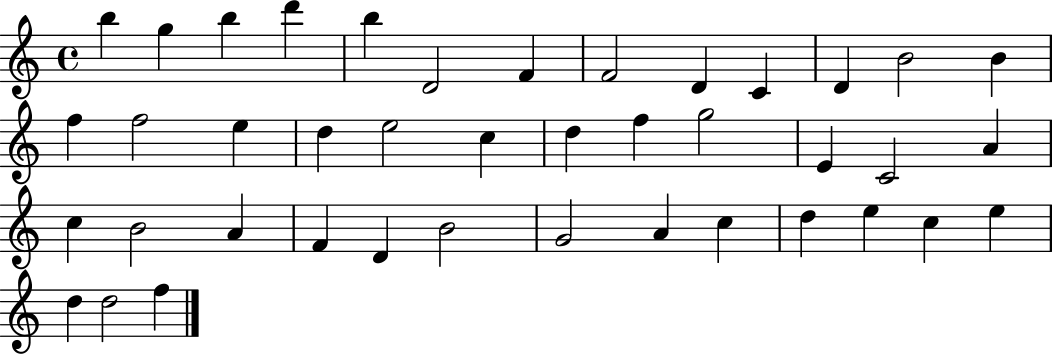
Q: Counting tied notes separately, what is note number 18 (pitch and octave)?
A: E5